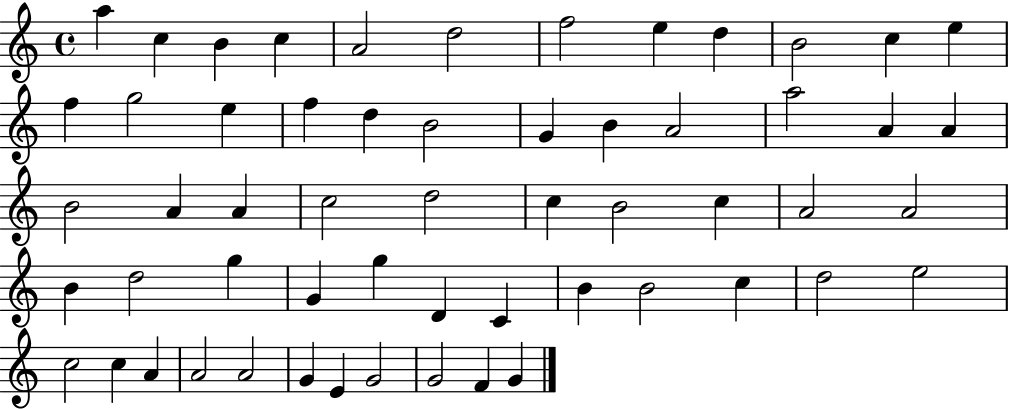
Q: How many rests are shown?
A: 0